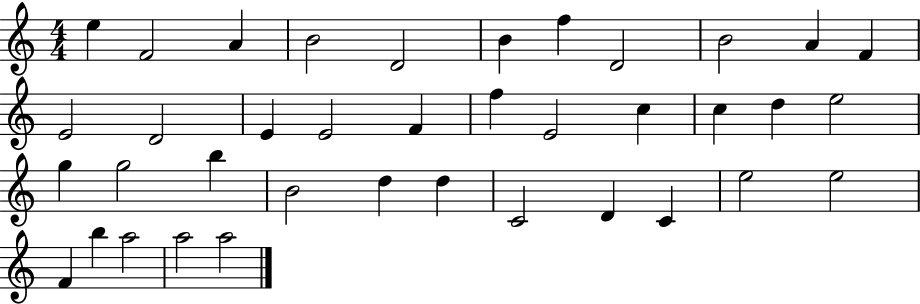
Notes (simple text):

E5/q F4/h A4/q B4/h D4/h B4/q F5/q D4/h B4/h A4/q F4/q E4/h D4/h E4/q E4/h F4/q F5/q E4/h C5/q C5/q D5/q E5/h G5/q G5/h B5/q B4/h D5/q D5/q C4/h D4/q C4/q E5/h E5/h F4/q B5/q A5/h A5/h A5/h